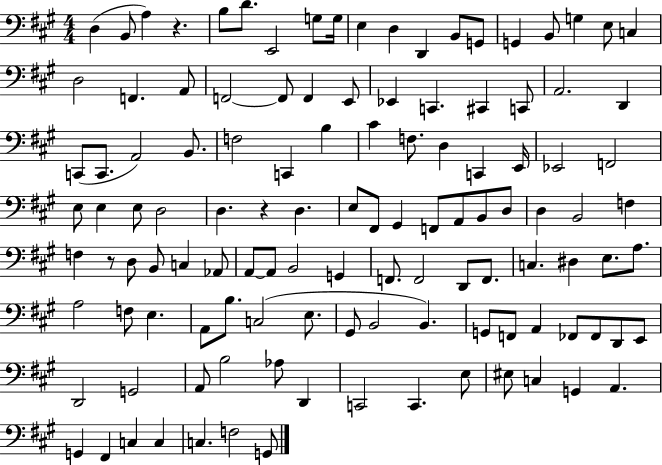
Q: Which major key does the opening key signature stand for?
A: A major